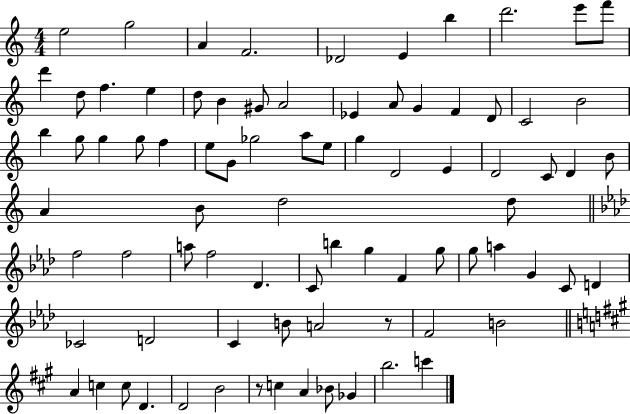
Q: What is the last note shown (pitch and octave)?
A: C6